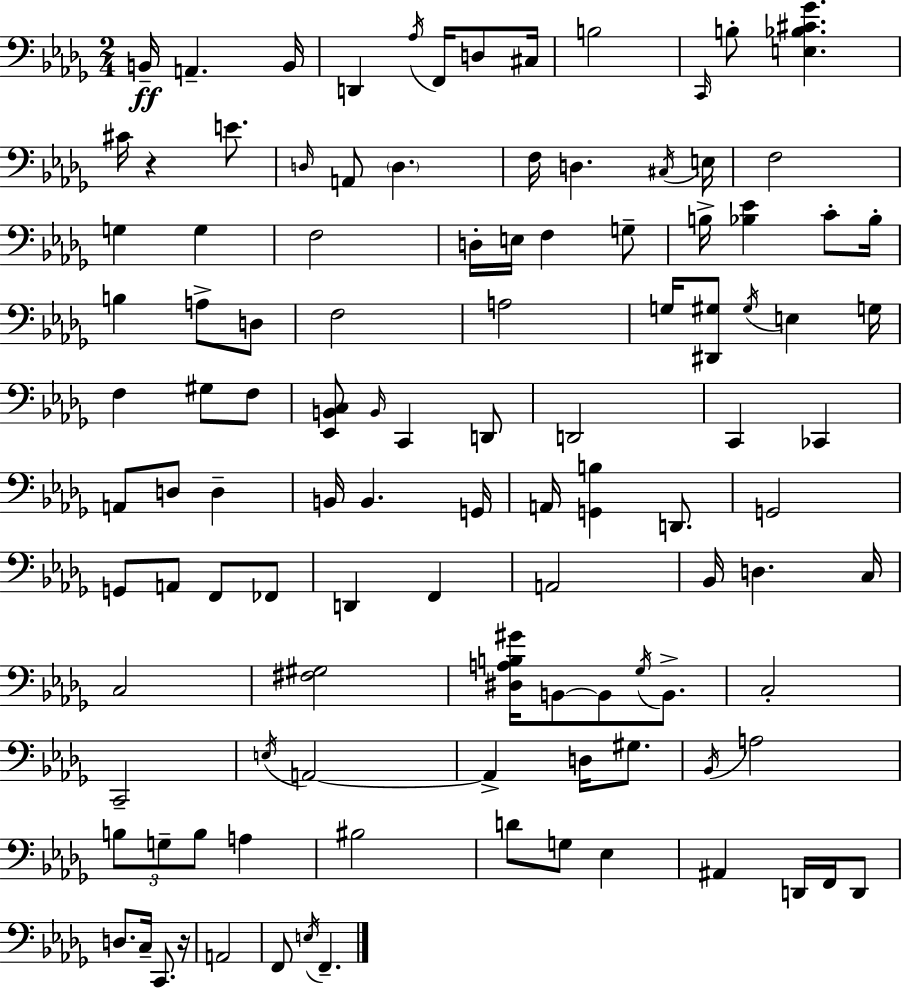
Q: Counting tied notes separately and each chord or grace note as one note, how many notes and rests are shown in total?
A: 110